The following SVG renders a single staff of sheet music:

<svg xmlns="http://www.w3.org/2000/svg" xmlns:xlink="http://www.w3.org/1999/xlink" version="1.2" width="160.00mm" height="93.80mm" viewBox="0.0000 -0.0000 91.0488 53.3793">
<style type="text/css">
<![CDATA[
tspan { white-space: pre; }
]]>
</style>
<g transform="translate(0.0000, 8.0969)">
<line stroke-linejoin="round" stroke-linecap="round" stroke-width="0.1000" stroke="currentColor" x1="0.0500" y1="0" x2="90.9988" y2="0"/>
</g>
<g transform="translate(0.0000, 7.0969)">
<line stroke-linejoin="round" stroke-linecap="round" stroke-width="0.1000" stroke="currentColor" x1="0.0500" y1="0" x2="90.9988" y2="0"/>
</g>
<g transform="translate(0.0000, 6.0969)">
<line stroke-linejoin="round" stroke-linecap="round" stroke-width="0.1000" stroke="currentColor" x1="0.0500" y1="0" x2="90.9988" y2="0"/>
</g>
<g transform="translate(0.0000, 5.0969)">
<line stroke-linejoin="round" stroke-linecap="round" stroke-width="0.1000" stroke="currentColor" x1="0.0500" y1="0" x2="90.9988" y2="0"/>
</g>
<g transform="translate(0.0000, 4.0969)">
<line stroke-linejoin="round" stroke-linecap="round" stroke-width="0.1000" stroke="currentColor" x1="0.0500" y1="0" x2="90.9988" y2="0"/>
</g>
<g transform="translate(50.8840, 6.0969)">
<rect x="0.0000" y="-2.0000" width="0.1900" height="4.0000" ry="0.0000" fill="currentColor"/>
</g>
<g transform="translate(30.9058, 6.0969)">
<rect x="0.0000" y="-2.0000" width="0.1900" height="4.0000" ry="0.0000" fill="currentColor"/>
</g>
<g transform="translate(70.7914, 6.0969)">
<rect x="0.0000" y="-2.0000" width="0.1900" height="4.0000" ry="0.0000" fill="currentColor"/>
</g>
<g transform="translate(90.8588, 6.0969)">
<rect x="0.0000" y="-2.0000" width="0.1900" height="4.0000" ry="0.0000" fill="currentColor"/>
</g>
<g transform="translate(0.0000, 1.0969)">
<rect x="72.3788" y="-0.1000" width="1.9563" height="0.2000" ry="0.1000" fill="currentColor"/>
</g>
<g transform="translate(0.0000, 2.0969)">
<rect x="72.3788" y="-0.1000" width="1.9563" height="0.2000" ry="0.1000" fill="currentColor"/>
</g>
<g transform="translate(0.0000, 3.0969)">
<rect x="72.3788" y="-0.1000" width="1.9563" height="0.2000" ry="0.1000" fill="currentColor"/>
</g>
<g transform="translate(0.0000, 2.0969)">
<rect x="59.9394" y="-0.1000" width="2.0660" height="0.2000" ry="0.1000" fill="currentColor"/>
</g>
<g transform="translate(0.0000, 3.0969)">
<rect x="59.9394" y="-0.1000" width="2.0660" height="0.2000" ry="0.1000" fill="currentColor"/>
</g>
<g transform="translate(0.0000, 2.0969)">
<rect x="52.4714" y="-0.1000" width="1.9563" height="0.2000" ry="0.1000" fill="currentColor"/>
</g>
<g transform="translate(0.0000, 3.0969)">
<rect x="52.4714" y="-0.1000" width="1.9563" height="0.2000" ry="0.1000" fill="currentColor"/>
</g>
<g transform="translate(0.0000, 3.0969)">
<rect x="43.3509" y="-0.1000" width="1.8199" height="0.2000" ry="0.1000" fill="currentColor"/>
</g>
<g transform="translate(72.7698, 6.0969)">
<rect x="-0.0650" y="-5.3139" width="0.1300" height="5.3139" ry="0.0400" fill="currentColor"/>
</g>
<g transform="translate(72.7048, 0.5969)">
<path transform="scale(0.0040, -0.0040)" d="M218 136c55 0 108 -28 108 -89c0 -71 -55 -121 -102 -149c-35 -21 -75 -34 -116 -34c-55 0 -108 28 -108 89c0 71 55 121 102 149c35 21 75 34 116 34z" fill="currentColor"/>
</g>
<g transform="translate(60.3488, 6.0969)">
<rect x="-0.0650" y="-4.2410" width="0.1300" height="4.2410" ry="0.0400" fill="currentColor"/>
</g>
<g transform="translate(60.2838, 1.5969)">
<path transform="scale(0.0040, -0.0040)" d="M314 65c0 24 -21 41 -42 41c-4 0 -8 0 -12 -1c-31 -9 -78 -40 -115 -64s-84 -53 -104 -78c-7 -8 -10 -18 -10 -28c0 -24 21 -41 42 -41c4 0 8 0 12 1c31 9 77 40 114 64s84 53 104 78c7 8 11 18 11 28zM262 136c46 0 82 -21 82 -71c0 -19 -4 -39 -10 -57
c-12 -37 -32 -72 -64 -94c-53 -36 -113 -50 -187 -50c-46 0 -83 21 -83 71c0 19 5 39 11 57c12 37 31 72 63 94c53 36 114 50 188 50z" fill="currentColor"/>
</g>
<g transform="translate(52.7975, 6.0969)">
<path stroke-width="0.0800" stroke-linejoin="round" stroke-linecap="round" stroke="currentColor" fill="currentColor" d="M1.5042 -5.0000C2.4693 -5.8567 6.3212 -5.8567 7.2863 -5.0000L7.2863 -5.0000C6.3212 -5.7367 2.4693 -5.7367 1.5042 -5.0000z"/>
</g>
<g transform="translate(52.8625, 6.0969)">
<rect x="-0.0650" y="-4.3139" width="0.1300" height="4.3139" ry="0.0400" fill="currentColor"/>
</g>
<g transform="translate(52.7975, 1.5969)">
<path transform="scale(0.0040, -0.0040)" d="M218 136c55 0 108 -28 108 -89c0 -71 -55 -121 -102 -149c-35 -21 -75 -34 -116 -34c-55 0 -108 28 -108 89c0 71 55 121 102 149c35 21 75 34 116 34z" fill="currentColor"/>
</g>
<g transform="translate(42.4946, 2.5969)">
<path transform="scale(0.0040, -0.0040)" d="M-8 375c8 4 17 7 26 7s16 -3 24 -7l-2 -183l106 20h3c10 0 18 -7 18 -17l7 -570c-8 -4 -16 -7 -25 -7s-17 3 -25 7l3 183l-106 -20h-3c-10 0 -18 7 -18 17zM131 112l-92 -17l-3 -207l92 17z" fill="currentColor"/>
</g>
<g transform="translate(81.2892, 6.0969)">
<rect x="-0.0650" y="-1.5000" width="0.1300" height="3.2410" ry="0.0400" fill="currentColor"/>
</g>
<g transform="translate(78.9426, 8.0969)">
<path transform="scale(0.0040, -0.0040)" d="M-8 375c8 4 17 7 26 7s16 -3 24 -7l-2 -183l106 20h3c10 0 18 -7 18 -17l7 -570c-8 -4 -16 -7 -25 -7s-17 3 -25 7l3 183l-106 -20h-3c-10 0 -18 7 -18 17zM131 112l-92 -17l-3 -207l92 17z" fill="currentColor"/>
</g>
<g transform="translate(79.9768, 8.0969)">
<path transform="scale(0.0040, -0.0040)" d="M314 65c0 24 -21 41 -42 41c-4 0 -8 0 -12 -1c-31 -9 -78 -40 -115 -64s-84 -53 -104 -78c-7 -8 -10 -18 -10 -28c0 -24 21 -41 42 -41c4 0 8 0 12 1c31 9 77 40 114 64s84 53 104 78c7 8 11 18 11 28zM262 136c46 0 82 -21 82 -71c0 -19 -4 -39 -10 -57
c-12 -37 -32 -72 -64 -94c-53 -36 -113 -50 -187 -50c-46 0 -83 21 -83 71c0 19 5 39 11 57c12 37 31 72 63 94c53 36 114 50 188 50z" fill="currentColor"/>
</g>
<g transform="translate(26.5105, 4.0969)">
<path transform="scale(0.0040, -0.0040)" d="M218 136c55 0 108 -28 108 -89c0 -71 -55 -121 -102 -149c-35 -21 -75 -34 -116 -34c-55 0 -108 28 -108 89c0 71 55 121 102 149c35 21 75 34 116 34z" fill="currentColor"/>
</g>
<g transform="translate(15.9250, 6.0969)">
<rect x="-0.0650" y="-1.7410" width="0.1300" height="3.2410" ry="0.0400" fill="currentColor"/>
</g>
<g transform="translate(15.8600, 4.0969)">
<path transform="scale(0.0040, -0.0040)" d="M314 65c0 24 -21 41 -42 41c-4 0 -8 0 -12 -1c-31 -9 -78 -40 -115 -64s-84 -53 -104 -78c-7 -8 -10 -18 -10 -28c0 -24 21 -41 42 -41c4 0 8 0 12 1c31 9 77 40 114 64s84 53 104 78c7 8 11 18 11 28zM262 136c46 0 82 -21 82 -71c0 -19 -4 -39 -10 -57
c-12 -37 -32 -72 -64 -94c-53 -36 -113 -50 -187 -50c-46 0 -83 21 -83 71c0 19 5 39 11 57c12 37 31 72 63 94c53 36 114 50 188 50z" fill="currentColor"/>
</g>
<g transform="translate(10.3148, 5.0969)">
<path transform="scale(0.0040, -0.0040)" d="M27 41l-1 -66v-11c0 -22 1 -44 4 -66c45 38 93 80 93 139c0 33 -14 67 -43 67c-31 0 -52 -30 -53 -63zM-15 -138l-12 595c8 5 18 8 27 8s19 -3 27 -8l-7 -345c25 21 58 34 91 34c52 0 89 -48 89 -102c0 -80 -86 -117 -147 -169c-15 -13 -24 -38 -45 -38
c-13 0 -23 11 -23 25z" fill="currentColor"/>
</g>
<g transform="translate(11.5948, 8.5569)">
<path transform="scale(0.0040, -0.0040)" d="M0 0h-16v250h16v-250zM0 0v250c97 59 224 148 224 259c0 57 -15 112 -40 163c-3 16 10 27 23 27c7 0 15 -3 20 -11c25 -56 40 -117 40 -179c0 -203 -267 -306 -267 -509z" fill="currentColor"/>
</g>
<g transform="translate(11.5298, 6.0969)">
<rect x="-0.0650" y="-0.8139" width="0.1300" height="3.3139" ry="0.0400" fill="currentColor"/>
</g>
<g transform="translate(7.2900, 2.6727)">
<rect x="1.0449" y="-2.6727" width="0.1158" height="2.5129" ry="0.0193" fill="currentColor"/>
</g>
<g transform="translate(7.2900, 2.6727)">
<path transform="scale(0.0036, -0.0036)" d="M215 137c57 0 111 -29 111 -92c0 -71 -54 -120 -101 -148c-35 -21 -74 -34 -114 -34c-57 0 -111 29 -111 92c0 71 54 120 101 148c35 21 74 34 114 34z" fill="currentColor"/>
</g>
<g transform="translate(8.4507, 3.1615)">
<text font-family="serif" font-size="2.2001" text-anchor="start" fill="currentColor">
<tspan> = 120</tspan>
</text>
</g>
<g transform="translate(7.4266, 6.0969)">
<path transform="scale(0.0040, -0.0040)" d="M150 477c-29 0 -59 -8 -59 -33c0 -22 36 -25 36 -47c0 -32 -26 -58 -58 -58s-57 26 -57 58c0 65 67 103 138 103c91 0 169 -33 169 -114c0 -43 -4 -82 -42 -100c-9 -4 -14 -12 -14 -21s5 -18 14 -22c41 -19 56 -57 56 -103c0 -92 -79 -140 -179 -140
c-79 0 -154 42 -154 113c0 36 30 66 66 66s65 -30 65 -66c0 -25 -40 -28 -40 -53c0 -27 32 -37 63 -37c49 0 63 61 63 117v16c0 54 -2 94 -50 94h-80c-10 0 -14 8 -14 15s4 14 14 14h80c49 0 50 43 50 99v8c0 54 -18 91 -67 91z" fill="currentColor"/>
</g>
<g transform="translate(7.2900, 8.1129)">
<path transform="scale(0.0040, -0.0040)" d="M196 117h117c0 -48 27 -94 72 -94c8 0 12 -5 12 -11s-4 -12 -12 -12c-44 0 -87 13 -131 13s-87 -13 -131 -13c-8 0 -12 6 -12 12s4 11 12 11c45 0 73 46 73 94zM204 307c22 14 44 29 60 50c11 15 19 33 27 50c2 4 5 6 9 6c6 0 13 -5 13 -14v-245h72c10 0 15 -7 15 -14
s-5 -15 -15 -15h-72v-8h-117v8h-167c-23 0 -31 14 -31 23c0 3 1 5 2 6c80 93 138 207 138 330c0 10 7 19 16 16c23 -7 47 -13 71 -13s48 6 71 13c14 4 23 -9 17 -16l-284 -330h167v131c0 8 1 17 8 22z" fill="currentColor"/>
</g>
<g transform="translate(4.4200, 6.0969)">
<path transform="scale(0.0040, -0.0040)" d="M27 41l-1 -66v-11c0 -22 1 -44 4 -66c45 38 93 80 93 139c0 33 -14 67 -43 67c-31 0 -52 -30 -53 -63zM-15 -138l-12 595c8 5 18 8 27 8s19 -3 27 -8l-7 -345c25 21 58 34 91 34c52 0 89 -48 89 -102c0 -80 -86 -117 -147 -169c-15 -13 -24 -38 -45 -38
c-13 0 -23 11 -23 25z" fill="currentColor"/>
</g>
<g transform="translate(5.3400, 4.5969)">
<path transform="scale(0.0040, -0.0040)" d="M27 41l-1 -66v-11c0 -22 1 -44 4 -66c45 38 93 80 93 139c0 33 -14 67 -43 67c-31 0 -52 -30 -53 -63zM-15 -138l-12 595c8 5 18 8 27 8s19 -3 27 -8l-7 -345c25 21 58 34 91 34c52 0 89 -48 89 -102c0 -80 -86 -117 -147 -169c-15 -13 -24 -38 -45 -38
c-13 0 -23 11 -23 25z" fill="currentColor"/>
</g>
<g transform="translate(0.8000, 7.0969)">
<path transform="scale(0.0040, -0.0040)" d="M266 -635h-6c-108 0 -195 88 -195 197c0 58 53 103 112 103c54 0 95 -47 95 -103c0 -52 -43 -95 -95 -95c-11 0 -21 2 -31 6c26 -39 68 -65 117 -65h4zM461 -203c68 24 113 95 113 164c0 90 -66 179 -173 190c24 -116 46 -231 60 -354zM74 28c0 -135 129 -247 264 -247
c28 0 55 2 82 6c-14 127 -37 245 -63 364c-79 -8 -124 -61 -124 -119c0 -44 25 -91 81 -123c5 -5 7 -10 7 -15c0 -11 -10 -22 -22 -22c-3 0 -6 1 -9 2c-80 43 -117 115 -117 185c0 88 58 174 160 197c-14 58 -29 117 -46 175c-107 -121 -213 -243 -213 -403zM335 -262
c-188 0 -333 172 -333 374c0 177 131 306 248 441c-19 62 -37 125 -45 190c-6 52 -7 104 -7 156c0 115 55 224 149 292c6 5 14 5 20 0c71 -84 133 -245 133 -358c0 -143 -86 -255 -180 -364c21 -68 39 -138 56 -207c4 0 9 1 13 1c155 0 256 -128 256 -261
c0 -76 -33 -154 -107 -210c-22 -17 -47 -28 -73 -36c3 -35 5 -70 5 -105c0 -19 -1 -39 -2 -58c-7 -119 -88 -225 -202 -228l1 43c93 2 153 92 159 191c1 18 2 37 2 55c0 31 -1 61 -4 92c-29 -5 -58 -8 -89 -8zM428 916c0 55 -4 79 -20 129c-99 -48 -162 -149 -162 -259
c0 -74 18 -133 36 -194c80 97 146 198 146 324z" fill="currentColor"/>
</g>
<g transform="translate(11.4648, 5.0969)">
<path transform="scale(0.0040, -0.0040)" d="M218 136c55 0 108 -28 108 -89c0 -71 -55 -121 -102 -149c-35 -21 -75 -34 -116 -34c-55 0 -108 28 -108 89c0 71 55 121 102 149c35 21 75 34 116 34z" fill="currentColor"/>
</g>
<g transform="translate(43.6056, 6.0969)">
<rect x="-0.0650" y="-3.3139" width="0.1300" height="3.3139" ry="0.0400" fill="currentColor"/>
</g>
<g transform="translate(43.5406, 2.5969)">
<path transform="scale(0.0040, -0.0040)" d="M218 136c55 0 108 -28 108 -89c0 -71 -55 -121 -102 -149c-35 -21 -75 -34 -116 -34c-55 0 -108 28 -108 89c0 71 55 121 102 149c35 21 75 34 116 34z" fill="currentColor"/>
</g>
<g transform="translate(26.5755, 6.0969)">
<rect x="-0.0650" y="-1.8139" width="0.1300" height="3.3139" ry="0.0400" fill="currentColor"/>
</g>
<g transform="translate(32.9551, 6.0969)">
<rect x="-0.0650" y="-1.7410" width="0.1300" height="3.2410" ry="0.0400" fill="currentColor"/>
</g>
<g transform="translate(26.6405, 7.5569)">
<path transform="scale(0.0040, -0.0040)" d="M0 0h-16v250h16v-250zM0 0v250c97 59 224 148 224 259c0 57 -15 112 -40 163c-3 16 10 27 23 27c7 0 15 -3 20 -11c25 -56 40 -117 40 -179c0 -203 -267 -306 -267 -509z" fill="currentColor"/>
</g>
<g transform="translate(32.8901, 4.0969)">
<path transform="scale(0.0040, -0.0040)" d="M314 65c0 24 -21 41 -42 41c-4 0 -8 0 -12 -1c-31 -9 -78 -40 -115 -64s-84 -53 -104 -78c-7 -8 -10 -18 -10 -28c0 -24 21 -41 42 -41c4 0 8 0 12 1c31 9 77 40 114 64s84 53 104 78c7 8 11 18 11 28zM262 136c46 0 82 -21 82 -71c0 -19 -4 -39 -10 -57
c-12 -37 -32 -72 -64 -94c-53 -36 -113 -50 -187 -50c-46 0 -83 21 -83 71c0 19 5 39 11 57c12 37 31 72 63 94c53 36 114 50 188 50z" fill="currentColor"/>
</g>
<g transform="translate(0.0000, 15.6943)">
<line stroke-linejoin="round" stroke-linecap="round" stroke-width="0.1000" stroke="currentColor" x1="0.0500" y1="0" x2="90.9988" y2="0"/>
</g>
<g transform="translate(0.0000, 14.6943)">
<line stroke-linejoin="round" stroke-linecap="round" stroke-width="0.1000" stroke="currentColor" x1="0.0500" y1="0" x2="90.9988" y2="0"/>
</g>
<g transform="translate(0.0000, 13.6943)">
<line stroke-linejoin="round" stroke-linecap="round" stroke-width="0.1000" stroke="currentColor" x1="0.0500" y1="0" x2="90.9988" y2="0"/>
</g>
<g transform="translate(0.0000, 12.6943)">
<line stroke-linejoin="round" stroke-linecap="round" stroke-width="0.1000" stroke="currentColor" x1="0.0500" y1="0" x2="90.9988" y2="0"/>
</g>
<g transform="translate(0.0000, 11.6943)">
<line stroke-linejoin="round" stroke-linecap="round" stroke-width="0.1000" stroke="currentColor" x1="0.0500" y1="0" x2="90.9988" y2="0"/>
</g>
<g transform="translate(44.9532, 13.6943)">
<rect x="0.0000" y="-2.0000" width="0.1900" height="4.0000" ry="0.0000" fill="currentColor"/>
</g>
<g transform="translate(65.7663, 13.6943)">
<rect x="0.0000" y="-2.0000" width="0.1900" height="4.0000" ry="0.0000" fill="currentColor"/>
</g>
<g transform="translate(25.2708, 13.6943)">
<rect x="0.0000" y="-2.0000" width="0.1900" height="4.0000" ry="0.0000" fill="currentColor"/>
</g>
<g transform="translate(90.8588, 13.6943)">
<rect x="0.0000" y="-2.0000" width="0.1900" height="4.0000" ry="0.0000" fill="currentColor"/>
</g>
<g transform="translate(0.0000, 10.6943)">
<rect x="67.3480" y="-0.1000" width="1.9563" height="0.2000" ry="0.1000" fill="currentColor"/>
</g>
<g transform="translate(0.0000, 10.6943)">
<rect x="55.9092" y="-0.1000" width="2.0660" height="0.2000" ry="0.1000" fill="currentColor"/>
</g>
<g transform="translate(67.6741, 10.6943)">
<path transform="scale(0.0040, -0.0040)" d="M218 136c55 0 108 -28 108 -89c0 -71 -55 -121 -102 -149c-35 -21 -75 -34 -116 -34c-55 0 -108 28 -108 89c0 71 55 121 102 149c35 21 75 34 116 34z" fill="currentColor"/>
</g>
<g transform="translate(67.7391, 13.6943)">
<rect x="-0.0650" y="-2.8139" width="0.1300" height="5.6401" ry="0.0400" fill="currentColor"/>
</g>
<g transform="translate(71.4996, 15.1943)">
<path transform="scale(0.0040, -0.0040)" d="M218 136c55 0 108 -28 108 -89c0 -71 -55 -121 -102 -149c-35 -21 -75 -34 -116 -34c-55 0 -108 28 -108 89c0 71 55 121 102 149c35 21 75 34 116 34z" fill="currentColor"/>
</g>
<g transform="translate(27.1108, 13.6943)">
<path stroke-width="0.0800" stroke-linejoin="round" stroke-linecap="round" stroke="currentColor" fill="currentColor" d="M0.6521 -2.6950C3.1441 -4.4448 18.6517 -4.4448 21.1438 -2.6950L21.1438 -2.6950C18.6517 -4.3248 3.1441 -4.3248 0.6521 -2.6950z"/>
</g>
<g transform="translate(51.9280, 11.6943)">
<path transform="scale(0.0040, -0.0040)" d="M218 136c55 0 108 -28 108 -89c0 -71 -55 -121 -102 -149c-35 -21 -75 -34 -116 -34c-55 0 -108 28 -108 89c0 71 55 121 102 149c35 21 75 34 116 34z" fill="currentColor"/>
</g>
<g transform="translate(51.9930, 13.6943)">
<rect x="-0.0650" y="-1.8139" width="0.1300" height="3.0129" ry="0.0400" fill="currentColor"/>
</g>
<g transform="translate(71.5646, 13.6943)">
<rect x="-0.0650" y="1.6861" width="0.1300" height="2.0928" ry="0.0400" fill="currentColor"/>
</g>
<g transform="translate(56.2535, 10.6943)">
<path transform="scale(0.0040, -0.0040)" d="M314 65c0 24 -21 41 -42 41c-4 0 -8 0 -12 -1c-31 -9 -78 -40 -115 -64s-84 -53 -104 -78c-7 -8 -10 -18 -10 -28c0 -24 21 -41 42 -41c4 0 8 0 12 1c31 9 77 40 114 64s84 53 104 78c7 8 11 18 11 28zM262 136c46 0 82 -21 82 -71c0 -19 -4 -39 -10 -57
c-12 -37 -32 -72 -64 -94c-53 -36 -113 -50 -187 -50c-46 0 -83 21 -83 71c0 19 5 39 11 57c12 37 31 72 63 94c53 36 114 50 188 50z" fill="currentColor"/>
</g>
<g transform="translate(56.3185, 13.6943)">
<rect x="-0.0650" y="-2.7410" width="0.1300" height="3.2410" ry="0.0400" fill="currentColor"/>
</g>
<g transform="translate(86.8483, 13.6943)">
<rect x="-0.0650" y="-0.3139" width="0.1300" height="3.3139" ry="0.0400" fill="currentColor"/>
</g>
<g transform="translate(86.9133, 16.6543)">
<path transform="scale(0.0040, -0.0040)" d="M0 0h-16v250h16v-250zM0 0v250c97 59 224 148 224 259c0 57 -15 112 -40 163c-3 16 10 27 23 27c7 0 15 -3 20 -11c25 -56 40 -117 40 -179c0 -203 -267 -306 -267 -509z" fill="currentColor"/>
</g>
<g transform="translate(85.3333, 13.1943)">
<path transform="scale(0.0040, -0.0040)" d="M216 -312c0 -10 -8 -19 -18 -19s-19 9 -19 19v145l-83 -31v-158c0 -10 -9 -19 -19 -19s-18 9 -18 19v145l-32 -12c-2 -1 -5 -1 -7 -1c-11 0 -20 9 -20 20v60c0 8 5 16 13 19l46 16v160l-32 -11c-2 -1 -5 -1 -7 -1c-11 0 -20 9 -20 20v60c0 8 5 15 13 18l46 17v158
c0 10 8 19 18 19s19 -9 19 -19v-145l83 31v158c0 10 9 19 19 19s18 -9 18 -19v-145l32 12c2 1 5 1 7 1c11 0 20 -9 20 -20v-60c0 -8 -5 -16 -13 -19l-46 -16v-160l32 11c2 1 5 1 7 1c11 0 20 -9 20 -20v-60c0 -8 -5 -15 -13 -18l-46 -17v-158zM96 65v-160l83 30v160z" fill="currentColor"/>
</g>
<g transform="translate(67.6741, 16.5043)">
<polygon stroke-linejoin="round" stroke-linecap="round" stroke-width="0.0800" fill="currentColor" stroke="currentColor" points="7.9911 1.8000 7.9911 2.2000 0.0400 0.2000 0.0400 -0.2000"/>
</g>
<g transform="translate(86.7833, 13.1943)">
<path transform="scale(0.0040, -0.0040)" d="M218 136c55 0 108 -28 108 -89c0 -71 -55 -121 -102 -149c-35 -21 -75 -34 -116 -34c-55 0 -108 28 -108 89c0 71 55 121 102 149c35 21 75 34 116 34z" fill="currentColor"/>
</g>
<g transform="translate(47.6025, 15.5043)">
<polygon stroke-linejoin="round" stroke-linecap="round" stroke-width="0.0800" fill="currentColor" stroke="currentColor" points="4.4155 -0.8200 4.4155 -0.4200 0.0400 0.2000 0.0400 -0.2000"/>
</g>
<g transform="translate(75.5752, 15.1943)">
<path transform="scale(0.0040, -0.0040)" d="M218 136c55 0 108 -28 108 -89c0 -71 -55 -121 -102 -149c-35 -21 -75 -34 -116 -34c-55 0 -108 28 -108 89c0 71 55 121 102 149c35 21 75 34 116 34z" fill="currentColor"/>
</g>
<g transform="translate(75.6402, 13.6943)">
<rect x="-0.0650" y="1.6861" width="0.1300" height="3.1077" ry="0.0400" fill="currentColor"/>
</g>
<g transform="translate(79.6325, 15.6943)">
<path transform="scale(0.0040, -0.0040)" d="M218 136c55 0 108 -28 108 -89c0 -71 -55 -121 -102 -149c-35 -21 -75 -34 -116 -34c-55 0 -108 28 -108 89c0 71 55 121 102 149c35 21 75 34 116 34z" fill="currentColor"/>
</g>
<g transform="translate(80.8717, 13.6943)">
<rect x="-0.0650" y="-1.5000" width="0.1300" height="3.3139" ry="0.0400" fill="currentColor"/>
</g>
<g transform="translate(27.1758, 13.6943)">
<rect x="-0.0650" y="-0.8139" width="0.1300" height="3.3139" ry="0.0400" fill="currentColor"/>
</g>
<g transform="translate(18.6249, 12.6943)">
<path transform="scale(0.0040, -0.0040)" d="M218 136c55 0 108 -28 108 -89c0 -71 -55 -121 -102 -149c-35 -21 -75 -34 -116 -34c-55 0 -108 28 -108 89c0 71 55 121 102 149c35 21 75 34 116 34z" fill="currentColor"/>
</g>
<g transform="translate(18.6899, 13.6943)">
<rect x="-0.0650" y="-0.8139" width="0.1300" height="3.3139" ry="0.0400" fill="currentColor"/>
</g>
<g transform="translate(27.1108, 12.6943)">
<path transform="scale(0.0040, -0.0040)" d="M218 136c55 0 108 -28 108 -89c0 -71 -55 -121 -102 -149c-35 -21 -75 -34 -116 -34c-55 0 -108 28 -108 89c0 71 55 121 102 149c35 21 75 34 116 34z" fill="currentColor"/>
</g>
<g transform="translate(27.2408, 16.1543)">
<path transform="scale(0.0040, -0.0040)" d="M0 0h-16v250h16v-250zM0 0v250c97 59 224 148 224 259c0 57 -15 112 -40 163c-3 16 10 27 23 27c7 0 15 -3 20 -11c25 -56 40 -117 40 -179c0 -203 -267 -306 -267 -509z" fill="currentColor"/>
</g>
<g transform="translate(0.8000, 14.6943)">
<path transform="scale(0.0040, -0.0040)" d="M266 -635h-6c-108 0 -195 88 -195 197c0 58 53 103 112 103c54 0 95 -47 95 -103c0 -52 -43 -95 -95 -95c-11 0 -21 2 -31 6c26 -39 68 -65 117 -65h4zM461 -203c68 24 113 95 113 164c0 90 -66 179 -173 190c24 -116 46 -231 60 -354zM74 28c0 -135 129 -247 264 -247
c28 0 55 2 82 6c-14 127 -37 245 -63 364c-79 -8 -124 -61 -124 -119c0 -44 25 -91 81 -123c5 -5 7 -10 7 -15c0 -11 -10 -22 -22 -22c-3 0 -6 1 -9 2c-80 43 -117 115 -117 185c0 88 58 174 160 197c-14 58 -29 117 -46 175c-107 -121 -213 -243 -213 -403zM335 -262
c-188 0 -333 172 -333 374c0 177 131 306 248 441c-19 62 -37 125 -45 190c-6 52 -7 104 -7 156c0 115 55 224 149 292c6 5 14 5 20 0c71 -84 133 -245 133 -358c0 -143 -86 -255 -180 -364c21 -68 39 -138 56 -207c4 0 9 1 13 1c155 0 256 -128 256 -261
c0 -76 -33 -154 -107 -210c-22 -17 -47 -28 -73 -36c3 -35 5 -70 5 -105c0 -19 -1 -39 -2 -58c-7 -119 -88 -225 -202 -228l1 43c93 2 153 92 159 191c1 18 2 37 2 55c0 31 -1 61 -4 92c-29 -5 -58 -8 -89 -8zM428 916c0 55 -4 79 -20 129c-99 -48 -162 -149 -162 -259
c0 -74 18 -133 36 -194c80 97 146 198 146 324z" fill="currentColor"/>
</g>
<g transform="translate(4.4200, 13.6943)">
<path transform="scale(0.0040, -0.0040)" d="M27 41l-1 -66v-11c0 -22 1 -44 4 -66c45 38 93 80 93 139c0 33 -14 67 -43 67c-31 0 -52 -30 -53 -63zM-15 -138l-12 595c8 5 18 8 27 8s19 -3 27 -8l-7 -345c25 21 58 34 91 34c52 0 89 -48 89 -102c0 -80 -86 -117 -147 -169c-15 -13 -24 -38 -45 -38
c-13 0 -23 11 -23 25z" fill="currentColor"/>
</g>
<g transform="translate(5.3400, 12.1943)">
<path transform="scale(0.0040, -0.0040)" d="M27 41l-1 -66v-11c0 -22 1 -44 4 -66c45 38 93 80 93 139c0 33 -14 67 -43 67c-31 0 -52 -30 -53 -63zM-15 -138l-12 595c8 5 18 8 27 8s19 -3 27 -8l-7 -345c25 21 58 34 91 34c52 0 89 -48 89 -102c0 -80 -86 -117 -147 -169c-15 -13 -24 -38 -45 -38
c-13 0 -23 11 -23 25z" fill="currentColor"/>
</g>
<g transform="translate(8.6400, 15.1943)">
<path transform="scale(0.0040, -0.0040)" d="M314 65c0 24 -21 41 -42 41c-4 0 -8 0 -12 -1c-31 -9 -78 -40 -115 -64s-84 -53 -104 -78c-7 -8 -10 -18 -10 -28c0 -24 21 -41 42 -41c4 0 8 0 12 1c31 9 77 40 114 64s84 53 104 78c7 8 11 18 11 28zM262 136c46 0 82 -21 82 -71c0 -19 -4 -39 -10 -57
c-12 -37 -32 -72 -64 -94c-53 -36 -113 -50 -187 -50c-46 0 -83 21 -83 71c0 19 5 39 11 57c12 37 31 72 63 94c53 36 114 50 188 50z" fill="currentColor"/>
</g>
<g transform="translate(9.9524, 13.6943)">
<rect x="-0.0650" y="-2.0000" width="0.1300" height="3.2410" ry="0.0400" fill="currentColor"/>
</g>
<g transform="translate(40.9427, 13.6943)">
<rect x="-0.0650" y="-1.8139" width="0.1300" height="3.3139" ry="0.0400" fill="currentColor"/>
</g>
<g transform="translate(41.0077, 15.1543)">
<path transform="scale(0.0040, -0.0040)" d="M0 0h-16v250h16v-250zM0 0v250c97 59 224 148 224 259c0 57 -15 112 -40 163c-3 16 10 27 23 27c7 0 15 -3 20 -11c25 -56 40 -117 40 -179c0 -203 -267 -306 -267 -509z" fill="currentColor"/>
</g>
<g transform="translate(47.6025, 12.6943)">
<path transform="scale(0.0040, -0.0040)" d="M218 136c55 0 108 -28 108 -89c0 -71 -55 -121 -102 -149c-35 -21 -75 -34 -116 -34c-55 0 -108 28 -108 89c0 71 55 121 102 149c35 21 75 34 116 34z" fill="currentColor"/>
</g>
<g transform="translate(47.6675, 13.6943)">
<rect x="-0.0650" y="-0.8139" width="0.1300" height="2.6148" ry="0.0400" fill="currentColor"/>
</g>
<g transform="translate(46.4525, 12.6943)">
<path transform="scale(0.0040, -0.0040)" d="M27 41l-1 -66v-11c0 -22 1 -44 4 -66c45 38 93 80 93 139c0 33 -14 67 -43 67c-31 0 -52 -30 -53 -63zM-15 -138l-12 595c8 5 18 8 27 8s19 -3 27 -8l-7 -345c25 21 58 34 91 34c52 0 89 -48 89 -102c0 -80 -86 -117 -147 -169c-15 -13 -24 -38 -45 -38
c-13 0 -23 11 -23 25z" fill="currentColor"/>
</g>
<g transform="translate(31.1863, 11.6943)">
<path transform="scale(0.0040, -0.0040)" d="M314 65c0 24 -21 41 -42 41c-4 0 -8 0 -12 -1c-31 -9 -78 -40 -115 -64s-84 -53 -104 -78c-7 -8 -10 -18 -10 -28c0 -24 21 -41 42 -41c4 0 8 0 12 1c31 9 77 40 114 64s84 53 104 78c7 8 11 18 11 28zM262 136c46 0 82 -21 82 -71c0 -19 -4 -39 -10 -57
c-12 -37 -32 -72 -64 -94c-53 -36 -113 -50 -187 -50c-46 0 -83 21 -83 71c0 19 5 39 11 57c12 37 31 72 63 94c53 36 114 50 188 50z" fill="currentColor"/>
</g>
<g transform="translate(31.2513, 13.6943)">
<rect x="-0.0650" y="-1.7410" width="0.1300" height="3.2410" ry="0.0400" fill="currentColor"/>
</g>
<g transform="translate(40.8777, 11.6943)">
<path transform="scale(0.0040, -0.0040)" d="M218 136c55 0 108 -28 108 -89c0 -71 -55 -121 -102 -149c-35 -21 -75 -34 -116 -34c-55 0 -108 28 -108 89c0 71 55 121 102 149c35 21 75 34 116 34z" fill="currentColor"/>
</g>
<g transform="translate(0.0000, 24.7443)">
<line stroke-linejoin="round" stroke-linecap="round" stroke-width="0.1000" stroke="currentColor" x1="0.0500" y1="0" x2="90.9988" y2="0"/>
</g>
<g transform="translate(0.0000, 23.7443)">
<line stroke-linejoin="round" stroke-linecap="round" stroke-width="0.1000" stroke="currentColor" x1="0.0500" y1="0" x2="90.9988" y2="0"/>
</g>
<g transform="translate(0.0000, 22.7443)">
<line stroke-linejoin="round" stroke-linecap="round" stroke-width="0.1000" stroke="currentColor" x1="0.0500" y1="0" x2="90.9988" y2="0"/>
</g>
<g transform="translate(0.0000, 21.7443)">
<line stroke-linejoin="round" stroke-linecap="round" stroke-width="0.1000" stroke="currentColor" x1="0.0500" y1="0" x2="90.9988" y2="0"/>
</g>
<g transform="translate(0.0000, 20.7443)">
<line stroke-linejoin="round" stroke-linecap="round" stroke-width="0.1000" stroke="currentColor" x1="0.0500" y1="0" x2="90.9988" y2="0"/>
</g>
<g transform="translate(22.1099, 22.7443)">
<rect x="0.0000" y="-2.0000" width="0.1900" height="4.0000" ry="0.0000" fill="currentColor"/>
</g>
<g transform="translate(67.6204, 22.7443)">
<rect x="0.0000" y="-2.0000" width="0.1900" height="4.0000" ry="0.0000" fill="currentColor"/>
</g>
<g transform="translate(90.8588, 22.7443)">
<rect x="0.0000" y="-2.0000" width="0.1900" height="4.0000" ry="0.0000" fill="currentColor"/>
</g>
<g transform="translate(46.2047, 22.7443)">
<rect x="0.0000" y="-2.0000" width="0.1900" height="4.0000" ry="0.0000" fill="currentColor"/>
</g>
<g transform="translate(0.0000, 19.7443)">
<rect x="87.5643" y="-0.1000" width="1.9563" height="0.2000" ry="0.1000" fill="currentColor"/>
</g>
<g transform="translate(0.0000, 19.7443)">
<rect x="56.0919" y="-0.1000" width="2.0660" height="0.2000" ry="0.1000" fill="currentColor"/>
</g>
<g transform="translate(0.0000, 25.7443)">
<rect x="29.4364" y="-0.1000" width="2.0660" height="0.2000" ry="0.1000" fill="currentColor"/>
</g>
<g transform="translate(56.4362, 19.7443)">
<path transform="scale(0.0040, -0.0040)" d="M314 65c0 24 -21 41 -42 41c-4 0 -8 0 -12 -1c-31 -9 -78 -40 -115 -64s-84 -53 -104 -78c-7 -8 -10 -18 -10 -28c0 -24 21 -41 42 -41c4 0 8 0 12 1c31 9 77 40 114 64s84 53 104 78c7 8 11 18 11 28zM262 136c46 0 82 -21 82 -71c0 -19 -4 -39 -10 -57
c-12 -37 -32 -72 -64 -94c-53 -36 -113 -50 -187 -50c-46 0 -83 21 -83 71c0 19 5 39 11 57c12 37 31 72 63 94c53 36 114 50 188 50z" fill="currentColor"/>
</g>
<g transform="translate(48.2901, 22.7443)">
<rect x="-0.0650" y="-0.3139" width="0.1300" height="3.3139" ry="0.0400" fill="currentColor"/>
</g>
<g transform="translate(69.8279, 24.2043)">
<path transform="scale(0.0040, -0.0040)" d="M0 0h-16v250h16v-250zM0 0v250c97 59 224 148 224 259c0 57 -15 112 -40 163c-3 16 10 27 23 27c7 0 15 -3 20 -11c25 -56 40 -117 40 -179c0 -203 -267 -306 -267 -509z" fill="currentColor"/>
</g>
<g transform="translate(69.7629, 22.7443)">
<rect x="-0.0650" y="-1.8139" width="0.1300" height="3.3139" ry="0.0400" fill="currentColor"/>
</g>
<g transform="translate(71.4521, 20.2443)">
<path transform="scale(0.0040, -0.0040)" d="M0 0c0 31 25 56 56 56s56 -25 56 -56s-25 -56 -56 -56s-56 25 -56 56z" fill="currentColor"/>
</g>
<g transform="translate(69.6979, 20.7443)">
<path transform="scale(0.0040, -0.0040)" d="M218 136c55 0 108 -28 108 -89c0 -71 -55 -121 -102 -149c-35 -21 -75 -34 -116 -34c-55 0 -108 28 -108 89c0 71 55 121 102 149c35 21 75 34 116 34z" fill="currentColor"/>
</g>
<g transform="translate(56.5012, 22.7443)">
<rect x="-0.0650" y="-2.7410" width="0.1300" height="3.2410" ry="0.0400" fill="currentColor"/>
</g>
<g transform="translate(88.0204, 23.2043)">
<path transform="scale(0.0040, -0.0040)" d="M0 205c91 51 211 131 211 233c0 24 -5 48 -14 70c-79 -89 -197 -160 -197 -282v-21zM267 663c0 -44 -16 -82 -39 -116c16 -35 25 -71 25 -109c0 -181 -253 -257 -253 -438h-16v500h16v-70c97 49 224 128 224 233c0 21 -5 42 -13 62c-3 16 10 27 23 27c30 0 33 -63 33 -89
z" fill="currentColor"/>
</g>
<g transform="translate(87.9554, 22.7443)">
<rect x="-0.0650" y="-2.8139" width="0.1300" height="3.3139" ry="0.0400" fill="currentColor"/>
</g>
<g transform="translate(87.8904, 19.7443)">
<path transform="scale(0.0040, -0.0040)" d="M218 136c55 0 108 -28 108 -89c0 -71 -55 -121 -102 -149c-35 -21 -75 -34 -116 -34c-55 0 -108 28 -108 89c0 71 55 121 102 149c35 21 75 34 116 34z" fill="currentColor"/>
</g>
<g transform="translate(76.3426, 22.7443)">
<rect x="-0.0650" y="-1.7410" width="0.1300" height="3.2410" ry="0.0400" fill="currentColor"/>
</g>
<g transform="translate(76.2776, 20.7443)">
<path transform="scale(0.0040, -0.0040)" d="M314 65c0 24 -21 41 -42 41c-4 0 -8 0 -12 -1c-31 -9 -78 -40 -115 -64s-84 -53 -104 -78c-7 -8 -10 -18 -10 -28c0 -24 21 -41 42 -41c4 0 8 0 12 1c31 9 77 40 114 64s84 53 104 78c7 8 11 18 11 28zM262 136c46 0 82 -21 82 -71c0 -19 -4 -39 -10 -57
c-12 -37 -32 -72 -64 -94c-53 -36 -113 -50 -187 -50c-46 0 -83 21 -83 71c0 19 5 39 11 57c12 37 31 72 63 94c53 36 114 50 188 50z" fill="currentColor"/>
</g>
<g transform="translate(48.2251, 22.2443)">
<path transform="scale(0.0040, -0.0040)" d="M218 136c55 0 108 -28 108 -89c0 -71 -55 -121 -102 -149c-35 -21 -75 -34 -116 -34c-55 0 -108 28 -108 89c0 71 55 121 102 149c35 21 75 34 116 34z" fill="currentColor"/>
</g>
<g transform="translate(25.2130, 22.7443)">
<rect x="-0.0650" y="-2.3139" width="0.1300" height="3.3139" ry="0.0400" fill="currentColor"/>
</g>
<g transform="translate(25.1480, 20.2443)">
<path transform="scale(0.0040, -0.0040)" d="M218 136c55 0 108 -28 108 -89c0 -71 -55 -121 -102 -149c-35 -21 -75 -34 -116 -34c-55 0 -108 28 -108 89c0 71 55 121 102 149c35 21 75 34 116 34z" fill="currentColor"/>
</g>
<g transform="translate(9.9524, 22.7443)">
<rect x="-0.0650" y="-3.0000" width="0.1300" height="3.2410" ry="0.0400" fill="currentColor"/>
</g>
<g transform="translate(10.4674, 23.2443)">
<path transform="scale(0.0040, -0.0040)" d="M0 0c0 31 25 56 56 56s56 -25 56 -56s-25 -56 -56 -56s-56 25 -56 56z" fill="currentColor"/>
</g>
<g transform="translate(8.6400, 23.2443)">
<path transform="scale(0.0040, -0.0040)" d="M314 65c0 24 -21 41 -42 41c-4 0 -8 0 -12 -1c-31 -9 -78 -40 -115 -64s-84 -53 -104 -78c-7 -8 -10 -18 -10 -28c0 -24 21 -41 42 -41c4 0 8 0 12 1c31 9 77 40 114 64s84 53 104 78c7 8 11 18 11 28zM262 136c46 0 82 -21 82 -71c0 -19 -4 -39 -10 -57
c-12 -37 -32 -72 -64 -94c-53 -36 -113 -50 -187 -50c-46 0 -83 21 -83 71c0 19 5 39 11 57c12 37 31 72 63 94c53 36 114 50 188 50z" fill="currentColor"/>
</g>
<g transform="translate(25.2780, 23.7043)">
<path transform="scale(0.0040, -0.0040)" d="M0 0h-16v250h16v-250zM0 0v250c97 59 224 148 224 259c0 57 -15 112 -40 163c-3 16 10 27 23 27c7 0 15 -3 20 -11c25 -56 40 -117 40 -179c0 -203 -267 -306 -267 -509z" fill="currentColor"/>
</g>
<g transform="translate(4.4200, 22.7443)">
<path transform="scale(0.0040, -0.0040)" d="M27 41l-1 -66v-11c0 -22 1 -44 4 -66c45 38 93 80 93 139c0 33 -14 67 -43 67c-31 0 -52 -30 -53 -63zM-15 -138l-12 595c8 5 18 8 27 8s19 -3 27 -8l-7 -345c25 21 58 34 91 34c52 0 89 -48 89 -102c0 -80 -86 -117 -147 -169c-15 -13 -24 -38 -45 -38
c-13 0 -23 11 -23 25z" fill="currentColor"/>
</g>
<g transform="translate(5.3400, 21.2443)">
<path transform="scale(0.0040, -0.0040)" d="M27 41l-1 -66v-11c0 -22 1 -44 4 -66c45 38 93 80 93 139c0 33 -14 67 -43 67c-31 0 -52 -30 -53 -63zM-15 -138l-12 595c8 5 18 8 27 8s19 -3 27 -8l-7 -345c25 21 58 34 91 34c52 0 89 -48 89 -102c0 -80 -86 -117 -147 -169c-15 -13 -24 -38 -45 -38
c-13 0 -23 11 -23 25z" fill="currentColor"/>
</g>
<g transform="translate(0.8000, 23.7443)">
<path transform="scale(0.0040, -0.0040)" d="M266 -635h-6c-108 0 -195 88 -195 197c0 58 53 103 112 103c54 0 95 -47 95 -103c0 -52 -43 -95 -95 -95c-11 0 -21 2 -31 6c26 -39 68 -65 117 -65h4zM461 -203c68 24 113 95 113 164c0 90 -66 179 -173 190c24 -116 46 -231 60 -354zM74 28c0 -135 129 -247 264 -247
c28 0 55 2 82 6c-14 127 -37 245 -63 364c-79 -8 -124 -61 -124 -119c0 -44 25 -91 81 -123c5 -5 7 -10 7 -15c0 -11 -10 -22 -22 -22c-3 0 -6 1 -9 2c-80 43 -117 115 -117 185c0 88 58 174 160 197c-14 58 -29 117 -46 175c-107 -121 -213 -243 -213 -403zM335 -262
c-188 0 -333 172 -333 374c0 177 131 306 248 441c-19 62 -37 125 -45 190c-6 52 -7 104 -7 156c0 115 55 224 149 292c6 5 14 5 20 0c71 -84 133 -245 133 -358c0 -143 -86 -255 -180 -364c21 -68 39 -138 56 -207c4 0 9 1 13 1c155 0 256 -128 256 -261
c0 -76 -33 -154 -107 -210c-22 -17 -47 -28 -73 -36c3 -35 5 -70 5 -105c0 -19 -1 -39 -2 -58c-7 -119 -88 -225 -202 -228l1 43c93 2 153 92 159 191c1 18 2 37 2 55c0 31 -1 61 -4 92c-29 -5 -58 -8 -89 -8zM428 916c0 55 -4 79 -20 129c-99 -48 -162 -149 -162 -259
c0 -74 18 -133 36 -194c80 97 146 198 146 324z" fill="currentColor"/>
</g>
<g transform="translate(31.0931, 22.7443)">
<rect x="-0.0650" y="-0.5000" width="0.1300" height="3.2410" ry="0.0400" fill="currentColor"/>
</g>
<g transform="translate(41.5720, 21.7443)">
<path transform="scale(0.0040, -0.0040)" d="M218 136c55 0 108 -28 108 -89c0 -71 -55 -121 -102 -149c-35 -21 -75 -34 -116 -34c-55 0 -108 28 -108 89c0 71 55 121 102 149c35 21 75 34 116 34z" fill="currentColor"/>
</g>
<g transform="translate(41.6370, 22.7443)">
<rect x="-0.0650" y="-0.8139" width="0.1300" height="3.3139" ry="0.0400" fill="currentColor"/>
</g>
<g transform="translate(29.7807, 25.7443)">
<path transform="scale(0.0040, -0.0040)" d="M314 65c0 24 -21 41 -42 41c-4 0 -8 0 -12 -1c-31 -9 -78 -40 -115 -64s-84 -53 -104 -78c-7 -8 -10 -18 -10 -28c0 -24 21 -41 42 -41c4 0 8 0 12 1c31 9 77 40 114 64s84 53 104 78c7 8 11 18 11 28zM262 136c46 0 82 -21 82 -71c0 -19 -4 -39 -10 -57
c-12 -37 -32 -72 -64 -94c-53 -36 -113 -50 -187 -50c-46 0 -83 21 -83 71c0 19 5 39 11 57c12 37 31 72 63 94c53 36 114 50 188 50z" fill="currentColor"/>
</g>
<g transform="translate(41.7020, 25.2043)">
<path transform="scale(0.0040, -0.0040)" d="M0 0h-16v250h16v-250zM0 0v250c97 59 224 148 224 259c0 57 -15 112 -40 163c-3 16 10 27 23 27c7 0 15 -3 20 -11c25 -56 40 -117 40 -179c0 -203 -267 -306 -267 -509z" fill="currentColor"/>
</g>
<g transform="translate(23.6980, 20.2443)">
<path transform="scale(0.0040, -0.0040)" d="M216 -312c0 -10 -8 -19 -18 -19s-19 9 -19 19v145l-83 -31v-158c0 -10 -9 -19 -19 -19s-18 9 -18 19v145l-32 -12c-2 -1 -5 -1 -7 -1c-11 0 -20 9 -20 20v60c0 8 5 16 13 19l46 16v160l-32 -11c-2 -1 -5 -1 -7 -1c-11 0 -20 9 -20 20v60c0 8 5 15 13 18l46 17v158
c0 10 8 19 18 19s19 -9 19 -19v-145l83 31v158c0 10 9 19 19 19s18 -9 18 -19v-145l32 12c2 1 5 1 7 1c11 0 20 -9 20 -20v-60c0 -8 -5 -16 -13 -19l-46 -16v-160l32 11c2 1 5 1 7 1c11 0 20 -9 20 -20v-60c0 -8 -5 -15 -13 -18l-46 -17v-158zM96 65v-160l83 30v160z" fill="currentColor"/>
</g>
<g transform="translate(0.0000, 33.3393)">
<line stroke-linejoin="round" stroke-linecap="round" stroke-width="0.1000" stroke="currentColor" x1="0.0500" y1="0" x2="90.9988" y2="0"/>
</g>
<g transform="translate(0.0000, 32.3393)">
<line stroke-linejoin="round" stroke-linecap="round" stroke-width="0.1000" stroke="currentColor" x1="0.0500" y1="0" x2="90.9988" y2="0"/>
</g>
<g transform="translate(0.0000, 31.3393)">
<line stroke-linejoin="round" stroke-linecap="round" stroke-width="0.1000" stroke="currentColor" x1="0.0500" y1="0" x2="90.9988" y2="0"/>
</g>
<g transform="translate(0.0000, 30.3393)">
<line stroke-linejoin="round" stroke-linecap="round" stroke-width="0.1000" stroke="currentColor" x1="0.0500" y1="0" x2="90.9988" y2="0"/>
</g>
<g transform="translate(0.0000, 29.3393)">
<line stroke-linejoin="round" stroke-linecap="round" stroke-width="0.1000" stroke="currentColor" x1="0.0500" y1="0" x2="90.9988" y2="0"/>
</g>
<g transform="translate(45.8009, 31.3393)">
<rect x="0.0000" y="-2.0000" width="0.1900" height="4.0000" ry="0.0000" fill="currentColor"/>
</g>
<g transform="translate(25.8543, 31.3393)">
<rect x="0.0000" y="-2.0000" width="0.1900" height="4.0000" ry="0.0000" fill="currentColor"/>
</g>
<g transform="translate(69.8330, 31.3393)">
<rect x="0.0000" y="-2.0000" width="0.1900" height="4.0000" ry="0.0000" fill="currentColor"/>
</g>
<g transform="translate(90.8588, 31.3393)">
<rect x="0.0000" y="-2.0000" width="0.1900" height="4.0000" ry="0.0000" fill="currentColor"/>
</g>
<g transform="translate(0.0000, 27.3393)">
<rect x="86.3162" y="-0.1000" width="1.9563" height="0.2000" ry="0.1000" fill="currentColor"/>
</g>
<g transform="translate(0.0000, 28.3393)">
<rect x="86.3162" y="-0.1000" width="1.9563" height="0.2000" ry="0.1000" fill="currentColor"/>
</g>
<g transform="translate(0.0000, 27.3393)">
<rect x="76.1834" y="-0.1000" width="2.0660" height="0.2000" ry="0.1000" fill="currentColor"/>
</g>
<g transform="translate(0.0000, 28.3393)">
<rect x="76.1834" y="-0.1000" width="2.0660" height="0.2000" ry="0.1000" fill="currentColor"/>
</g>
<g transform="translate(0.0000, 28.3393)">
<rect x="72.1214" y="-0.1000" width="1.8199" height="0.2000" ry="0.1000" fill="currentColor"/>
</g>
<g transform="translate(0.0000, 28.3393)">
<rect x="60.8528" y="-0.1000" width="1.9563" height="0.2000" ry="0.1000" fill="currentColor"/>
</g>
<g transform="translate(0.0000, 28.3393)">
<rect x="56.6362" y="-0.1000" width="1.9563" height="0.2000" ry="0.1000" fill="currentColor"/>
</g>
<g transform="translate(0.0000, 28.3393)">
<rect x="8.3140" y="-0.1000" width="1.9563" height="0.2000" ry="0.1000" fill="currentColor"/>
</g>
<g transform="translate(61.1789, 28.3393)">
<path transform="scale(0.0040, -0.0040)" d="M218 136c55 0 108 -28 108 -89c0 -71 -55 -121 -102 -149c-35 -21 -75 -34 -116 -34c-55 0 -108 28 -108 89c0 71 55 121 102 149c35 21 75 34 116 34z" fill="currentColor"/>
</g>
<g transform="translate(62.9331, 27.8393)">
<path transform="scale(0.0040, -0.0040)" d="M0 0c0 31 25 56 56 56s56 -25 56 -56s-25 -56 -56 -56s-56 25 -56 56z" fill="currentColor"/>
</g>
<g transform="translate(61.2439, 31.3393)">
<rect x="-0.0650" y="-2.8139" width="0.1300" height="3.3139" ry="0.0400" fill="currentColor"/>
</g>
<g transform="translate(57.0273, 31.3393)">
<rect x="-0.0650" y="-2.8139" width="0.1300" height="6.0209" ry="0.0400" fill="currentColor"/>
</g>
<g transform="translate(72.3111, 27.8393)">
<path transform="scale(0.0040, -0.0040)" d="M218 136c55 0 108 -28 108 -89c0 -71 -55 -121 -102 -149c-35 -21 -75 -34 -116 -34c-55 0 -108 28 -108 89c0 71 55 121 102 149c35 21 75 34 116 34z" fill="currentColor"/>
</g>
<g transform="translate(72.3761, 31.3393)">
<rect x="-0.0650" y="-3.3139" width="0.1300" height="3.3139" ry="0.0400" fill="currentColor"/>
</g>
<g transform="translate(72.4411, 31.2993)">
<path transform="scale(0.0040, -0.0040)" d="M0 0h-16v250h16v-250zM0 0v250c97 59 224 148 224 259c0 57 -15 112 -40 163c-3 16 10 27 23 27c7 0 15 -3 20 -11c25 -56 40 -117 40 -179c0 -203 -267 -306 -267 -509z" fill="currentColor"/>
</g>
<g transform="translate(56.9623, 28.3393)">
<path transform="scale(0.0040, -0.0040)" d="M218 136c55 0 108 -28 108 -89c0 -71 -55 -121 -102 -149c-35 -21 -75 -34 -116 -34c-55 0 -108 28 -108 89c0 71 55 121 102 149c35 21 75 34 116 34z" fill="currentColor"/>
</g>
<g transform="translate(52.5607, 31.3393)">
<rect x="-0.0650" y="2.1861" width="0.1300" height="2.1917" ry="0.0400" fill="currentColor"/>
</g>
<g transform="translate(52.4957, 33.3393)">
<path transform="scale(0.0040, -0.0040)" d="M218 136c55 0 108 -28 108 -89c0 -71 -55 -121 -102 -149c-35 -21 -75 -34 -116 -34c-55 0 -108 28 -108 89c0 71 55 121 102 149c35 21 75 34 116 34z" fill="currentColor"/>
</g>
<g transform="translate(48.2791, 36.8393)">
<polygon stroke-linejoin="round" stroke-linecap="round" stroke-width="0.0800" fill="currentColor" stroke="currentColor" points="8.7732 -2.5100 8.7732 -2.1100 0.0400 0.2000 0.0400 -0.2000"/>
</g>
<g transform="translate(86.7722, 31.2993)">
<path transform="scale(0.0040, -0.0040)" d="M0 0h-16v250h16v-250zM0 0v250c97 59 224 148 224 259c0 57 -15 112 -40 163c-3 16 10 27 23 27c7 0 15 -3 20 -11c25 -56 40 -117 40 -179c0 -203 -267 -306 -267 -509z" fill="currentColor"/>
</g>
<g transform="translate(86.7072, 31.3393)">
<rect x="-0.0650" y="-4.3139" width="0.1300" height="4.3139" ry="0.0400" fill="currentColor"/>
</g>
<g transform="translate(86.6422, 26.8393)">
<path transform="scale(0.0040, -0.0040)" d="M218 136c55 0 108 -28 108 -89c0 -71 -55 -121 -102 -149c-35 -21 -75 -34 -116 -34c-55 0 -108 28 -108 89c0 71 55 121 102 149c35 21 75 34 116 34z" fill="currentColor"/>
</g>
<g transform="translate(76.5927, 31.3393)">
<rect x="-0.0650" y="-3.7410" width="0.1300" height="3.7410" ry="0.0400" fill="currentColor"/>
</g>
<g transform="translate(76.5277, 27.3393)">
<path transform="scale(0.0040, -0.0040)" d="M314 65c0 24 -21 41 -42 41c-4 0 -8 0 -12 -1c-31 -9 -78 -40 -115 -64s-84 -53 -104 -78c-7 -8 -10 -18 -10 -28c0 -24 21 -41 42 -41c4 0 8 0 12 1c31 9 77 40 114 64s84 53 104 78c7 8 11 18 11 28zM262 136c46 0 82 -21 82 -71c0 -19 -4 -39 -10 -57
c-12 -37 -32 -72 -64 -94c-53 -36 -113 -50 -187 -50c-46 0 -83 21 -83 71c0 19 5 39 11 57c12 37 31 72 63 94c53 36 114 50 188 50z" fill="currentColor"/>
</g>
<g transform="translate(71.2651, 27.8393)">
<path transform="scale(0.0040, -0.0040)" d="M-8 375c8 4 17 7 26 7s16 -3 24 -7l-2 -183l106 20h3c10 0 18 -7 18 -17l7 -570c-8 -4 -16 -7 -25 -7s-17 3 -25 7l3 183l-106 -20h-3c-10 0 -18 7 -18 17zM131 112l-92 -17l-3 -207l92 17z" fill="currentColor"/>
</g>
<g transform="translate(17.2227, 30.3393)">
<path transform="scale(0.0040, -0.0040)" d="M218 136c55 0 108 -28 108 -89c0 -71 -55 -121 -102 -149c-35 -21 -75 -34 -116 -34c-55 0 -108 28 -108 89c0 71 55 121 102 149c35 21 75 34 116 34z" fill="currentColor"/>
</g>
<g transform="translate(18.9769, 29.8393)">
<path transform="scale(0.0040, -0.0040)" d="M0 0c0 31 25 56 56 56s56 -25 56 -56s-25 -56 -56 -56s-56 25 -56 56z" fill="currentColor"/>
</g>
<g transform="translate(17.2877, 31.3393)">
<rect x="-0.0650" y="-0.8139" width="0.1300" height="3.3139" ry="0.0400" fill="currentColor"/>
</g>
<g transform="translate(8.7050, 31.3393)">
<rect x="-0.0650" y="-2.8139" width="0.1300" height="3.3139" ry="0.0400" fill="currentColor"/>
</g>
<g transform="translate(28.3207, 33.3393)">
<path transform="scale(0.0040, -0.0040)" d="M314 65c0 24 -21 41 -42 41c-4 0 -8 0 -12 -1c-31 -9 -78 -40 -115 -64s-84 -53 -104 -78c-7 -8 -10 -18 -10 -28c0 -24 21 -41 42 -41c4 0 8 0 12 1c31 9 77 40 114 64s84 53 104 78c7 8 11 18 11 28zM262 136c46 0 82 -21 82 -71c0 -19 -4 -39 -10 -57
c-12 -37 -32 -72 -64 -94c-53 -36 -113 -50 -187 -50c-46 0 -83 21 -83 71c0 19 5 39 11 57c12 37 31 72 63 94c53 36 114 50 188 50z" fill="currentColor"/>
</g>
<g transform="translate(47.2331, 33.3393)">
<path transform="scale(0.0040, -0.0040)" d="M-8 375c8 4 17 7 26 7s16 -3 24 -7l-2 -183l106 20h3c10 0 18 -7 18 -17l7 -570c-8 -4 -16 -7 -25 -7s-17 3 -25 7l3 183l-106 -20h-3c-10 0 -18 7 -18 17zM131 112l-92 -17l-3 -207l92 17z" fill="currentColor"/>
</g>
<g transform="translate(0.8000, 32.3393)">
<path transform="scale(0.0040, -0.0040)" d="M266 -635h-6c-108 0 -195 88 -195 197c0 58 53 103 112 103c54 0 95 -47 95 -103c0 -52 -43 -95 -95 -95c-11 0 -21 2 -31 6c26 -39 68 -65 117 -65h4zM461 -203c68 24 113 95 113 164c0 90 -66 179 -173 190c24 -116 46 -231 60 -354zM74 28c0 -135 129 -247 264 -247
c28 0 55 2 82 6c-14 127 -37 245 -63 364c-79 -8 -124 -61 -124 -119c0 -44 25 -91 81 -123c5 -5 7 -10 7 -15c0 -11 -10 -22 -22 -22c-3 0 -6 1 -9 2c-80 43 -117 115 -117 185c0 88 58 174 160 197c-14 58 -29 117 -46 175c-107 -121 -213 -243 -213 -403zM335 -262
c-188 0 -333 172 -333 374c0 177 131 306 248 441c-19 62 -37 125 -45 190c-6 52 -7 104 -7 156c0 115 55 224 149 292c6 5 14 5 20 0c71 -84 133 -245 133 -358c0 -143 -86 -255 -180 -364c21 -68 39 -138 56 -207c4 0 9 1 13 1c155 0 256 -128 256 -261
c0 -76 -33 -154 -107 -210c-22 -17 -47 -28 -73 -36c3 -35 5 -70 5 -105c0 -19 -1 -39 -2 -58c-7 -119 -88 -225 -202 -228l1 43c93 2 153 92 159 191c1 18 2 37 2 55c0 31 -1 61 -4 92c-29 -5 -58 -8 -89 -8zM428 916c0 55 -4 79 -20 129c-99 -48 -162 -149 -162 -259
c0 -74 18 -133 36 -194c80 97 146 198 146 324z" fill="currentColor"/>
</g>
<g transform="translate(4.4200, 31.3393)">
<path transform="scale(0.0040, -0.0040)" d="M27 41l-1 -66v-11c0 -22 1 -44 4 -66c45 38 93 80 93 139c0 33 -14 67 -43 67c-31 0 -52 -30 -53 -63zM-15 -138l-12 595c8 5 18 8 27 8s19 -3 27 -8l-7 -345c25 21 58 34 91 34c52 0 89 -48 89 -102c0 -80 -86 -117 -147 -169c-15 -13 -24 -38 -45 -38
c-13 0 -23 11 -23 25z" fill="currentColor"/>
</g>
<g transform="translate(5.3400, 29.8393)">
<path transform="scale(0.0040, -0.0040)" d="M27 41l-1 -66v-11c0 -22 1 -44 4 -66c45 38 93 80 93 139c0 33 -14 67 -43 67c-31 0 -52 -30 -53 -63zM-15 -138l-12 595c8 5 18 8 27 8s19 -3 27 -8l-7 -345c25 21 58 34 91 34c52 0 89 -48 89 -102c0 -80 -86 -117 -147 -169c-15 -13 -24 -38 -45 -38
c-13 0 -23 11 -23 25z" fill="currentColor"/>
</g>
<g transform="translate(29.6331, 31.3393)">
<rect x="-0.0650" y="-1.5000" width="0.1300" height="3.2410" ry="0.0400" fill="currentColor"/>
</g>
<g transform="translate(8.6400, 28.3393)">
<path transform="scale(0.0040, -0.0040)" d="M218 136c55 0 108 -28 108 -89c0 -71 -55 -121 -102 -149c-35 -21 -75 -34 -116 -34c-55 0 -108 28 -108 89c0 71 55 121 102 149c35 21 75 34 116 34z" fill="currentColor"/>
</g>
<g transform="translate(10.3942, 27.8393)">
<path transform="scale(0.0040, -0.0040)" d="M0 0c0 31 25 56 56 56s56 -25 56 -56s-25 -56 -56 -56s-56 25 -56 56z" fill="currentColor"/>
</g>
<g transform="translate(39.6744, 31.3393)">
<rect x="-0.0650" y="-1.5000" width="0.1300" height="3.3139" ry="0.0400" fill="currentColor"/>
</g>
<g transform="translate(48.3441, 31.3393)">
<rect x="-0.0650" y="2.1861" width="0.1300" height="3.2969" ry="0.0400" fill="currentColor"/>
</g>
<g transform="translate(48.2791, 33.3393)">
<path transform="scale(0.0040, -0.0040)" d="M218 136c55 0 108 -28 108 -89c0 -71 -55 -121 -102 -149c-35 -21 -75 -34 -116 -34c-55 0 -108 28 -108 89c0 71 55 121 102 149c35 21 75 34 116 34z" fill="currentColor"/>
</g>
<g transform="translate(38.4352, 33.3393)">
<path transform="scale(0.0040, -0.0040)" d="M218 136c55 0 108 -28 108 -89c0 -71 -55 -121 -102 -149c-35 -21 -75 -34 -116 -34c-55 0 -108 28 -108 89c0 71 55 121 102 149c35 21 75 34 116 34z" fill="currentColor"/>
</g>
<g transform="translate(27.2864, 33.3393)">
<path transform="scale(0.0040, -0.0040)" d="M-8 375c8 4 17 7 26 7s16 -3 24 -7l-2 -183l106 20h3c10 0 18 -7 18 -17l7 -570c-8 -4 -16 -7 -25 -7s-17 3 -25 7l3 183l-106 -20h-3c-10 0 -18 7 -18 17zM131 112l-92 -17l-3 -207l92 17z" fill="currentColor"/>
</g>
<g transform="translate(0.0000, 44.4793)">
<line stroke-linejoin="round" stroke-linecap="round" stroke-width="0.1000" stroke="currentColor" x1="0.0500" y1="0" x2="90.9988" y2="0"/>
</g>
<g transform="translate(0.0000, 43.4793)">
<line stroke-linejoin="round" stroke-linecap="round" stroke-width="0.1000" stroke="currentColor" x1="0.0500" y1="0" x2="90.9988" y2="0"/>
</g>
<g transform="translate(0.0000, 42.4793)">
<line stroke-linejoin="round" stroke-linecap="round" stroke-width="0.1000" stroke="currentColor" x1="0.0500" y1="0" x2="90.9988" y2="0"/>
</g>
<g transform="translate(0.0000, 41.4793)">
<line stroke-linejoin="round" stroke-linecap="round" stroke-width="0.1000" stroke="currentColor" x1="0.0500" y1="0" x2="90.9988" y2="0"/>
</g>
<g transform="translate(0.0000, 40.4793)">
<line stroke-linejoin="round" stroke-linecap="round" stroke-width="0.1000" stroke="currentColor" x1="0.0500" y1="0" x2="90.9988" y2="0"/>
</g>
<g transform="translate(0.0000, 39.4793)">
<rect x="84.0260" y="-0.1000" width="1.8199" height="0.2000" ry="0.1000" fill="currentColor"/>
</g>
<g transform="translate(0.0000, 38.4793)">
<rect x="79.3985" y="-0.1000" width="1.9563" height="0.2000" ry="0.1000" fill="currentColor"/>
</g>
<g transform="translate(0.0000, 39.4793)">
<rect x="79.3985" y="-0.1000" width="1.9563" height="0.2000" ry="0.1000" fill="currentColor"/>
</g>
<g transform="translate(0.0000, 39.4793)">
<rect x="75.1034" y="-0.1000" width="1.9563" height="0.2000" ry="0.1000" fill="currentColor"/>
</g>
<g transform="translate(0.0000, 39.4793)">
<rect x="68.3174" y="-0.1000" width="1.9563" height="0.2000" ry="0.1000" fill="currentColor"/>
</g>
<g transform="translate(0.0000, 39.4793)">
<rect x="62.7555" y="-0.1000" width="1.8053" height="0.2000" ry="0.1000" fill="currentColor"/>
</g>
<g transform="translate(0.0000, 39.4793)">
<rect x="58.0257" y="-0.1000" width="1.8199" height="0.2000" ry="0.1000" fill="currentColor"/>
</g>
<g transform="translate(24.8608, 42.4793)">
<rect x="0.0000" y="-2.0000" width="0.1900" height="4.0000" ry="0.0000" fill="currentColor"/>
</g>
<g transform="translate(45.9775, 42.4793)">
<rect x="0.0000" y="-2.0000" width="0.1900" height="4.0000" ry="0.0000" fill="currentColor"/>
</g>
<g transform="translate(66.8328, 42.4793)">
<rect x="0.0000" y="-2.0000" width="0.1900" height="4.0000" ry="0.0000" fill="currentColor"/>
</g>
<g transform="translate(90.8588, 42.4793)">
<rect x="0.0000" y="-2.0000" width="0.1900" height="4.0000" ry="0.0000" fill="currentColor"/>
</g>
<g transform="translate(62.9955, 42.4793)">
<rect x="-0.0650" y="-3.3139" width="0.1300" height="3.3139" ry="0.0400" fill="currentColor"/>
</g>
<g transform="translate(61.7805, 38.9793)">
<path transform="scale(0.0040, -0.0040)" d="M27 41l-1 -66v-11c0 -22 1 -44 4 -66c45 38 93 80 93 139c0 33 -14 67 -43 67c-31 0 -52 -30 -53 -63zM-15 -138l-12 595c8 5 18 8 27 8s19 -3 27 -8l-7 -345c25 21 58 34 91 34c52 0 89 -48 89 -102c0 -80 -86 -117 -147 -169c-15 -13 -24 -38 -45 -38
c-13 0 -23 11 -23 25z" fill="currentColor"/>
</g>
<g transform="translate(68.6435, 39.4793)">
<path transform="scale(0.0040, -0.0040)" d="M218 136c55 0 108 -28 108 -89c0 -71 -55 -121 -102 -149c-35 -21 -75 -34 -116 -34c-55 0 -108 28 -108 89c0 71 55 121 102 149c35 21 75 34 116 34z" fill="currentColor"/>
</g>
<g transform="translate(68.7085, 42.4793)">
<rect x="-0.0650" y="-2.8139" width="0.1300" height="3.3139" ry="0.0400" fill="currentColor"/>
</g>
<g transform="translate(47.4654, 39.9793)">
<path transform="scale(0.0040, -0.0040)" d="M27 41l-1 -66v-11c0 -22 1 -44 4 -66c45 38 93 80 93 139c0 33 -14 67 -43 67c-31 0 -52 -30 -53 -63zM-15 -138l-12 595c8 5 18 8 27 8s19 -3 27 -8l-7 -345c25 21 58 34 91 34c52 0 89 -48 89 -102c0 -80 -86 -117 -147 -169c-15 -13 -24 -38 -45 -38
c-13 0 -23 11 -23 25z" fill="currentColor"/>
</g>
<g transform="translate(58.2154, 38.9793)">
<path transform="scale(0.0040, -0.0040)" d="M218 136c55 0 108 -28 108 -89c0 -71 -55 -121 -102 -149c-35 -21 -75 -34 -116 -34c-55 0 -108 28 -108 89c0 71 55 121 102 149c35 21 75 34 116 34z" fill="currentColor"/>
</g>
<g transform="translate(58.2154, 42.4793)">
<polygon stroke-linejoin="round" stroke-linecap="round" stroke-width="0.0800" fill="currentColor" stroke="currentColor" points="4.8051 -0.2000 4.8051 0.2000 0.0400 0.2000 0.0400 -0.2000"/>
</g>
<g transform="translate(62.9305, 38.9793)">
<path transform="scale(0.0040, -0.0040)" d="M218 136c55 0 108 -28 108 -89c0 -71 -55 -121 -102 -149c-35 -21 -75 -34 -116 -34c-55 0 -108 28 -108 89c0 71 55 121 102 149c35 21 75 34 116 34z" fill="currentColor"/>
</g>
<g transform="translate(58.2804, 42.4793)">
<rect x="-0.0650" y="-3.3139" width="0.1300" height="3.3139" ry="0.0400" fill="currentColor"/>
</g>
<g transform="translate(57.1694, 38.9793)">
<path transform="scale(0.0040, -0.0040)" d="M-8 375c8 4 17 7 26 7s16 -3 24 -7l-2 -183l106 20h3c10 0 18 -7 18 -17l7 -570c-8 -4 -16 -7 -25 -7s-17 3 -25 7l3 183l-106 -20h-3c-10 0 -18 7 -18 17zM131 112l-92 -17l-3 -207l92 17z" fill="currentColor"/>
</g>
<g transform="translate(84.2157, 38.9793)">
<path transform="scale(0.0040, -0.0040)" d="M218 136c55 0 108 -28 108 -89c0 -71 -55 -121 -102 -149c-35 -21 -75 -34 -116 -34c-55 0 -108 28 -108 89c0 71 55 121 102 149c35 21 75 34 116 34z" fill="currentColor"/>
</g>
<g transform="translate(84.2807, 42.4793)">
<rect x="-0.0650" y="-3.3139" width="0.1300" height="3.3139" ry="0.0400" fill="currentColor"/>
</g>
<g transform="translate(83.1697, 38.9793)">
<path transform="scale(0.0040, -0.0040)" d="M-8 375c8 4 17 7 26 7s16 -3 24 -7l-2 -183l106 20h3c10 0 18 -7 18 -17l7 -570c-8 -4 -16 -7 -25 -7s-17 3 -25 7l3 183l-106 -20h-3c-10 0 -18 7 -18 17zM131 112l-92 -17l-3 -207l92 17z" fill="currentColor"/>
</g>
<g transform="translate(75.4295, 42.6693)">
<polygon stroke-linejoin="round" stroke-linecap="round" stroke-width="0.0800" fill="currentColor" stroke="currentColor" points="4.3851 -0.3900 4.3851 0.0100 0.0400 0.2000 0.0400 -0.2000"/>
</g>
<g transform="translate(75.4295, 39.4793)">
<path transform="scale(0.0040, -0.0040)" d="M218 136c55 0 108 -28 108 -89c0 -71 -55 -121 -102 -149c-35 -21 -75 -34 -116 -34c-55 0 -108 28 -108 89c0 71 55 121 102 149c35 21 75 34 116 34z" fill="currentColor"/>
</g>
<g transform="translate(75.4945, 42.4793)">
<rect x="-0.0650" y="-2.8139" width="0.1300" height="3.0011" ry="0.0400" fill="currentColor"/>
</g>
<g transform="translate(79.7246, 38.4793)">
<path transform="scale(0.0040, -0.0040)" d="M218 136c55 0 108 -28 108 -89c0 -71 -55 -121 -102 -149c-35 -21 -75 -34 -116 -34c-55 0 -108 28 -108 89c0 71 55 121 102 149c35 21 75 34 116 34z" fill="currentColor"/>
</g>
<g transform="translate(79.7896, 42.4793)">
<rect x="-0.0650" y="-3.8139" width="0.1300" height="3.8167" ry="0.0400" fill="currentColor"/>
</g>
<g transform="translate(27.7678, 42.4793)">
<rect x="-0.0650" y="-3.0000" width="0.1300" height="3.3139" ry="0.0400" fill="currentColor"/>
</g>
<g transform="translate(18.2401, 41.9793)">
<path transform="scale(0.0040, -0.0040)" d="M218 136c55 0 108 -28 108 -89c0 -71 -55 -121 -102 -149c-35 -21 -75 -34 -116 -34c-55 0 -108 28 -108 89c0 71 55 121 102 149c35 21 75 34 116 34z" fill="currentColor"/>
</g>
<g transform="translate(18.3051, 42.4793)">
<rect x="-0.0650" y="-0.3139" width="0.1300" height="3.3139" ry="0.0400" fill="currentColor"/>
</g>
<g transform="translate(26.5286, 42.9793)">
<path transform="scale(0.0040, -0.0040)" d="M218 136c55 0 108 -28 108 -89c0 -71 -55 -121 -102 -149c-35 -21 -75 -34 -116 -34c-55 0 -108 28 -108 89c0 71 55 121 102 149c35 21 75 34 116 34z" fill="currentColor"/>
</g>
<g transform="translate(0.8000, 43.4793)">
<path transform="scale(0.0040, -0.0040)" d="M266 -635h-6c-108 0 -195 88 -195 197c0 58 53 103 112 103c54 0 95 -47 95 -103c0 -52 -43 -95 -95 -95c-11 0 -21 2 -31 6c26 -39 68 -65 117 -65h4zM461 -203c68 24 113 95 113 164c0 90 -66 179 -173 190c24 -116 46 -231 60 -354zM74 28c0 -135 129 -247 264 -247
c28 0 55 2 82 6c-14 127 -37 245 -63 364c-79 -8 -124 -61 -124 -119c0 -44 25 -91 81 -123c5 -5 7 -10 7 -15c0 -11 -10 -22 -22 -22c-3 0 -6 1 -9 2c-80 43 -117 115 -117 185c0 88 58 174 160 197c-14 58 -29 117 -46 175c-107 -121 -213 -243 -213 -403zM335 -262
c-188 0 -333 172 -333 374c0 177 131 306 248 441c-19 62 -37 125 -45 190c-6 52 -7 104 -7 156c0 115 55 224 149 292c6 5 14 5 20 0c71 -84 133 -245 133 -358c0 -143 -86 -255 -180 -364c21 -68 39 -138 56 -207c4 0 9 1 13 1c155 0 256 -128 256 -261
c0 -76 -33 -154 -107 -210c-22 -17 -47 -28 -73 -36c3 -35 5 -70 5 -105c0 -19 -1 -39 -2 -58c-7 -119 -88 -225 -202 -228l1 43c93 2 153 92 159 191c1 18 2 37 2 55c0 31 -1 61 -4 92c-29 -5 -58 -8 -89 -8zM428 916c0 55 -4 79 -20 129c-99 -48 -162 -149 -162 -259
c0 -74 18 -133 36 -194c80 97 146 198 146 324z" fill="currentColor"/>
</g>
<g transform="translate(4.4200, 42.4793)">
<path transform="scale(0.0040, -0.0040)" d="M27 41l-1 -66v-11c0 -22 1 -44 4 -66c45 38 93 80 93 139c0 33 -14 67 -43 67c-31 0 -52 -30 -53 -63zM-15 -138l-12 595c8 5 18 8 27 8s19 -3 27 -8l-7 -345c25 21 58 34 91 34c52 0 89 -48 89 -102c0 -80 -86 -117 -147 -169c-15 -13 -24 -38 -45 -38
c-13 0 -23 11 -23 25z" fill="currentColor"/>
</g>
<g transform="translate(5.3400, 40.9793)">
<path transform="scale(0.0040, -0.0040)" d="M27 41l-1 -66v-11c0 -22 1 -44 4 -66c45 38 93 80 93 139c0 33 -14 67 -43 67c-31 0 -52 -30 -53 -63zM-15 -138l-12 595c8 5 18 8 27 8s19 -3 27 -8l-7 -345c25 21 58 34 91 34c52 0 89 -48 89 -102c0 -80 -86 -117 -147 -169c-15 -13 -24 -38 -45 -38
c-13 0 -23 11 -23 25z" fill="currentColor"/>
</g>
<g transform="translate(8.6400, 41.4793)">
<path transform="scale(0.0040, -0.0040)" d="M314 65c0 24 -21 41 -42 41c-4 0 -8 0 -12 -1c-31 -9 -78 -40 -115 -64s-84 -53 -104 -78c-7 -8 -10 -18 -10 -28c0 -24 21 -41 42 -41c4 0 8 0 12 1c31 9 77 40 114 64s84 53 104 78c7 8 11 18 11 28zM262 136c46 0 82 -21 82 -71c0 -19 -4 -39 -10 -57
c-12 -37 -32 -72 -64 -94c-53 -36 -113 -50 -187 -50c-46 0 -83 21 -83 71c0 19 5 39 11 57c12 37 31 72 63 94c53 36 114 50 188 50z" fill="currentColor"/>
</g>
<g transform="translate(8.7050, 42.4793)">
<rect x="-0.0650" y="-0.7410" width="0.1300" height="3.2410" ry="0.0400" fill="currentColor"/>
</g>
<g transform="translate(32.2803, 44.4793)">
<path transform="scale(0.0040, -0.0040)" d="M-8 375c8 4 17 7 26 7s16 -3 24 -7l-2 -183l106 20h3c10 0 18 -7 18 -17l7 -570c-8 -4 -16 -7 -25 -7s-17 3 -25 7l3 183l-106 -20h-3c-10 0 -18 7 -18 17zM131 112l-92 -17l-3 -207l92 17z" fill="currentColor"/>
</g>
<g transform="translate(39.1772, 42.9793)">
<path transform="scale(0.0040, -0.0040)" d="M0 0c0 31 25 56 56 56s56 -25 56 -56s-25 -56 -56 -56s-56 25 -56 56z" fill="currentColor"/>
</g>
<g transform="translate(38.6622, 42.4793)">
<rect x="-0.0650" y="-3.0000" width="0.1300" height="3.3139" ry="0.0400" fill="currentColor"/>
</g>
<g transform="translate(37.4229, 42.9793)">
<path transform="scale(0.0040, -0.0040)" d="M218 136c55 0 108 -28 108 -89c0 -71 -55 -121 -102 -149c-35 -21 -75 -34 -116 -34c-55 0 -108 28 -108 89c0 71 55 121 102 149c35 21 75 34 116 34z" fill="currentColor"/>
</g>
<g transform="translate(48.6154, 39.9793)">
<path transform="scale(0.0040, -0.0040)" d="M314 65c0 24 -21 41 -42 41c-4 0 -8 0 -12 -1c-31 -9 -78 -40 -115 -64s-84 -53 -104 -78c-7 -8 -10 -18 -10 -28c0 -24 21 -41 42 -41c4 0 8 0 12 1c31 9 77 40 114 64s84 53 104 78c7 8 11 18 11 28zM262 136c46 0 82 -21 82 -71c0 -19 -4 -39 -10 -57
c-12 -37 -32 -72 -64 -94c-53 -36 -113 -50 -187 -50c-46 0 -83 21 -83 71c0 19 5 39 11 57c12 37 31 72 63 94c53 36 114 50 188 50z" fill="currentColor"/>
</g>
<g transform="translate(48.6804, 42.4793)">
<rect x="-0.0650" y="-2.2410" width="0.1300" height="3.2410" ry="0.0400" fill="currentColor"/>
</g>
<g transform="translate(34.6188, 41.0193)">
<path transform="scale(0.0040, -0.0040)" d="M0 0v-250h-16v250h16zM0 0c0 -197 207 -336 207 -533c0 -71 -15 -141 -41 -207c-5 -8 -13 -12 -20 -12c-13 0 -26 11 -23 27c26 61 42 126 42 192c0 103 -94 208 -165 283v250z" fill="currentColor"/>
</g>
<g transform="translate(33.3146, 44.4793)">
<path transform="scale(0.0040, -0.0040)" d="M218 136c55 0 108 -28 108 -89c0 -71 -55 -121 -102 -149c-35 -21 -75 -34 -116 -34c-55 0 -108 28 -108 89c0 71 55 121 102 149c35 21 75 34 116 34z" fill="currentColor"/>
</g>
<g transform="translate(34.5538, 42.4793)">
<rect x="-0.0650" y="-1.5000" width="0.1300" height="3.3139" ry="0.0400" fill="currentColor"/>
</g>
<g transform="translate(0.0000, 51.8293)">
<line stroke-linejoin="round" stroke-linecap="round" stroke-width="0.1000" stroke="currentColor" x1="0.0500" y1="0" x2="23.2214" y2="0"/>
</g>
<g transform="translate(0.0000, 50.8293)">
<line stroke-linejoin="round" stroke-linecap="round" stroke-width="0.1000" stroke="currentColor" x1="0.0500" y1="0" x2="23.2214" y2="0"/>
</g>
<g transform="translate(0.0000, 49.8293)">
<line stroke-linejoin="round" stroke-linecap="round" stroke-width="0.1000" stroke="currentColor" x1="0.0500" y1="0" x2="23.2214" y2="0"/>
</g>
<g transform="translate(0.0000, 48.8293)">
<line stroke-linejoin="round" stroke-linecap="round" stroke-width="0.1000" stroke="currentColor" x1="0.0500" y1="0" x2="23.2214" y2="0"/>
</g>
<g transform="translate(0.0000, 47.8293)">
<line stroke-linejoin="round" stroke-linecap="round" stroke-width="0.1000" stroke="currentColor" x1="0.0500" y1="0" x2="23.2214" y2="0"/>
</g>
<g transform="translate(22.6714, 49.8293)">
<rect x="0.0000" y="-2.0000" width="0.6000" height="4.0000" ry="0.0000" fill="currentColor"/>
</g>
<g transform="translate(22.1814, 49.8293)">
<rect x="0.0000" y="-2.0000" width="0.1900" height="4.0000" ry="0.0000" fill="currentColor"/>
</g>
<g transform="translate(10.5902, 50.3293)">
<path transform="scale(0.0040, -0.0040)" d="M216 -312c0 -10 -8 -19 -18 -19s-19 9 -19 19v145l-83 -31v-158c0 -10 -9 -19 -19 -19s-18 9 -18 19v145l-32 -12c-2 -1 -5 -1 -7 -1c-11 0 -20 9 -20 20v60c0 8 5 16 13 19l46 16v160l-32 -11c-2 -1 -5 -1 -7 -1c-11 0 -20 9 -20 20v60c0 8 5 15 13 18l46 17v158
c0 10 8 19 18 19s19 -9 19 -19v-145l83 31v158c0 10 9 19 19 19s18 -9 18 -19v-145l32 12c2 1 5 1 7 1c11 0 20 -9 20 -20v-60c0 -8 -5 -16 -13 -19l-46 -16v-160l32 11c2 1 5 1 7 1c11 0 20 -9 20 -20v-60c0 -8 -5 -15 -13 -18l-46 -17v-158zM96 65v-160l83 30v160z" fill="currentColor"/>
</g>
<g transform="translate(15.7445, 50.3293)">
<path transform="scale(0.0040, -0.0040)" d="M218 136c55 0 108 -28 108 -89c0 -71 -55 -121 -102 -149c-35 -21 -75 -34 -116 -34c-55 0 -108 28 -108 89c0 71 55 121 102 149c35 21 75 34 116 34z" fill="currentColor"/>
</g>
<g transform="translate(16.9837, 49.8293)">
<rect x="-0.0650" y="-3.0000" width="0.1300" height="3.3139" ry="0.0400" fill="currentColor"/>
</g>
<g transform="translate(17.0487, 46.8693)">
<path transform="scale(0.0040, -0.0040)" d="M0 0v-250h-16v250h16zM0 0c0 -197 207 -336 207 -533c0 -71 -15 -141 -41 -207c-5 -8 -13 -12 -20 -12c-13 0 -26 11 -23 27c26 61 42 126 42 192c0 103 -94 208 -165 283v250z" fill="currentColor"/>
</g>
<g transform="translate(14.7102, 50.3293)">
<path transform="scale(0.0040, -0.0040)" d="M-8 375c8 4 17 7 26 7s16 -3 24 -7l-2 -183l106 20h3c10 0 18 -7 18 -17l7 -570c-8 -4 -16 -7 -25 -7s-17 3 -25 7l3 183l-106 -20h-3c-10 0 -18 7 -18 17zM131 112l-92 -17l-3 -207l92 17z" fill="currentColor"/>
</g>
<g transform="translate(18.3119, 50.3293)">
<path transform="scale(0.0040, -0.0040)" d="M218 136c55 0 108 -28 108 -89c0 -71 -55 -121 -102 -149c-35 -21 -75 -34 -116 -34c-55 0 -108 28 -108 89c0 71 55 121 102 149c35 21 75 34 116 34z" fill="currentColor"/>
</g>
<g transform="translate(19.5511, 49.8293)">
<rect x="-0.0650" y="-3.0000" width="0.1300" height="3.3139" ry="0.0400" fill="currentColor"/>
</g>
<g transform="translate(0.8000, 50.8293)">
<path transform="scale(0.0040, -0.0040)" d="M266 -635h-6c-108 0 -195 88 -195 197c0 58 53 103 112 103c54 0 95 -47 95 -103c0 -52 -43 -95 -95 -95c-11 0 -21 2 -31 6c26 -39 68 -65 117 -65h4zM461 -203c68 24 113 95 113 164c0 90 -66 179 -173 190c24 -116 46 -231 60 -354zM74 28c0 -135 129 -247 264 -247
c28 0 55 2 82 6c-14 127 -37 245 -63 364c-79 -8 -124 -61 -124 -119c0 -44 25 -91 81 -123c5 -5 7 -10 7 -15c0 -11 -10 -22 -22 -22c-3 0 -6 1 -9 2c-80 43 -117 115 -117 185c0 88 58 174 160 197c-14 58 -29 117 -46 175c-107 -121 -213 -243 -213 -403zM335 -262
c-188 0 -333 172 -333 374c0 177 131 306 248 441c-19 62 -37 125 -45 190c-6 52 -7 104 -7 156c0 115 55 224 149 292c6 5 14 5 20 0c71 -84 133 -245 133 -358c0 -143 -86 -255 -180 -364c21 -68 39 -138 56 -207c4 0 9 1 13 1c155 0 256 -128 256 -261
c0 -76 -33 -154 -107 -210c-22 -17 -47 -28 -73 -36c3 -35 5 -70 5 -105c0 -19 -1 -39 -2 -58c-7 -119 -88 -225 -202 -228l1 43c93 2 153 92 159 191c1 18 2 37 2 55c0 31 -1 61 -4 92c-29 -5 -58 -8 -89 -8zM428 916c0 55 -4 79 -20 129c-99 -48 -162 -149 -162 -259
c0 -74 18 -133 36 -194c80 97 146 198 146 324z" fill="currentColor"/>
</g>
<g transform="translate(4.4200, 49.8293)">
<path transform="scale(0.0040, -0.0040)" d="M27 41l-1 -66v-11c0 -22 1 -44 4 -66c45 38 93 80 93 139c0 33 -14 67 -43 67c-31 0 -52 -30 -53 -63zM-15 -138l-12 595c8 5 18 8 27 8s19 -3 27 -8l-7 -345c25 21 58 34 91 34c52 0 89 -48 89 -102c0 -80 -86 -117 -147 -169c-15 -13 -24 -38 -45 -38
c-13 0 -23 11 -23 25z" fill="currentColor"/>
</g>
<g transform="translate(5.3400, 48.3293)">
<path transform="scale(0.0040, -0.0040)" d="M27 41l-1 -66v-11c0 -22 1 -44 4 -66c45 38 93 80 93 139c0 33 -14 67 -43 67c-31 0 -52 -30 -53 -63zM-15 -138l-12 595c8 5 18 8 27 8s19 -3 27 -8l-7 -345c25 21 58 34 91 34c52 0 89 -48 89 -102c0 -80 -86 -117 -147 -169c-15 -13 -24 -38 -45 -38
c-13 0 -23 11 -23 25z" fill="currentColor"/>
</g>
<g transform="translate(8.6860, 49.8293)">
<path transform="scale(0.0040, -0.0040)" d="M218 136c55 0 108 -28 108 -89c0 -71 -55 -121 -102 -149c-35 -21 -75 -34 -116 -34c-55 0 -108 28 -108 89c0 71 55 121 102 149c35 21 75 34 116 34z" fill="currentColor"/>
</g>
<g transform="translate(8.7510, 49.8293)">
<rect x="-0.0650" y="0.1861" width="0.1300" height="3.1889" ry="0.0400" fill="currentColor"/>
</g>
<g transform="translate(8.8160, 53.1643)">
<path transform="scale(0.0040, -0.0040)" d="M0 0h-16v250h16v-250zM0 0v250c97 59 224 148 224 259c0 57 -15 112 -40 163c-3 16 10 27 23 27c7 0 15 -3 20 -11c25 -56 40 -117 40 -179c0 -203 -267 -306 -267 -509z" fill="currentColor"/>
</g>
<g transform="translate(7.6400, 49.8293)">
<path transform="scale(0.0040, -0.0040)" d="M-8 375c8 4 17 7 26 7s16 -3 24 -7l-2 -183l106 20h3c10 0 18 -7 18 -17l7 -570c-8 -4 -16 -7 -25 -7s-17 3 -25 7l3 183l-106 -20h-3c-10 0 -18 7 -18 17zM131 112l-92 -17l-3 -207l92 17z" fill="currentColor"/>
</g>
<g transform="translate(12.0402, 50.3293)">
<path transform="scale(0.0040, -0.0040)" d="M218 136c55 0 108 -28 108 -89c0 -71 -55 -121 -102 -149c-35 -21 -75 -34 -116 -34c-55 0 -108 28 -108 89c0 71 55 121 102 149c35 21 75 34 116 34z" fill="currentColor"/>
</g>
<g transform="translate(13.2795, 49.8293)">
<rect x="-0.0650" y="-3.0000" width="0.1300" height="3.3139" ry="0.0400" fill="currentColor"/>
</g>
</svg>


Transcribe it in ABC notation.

X:1
T:
M:3/4
L:1/8
Q:1/4=120
K:Bb
_d f4 f | f4 =b2 | d'2- d'4 | f'2 =E4 |
F4 d2 | (d f4 f | _d) f a4 | a F F E2 ^c |
A6 | ^g C4 d | c2 a4 | f3/2 f4 a/2 |
a3 d3 | =E4 =E2 | =E =E a a3 | =b c'4 d' |
d4 c2 | A2 =E A3 | _g4 =b _b | a2 a c' =b2 |
=B ^A2 =A =A2 |]